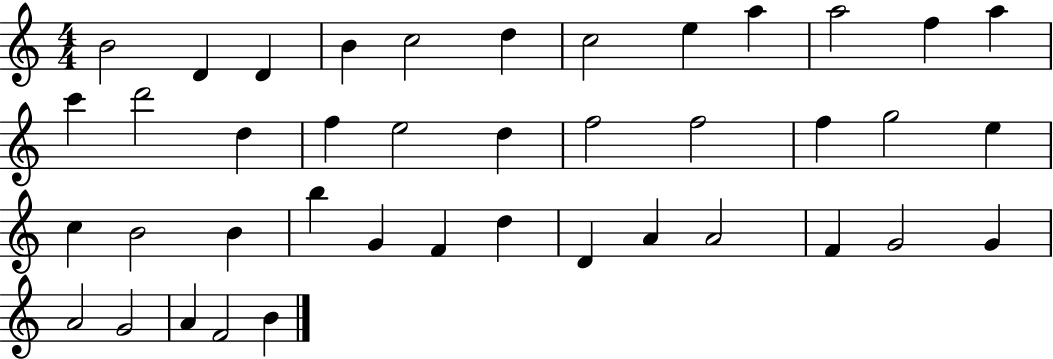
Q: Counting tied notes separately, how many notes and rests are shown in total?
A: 41